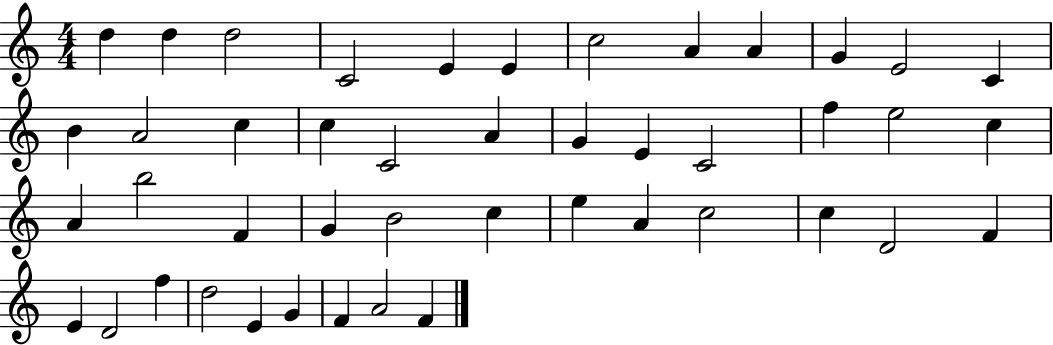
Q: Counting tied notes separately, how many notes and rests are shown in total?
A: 45